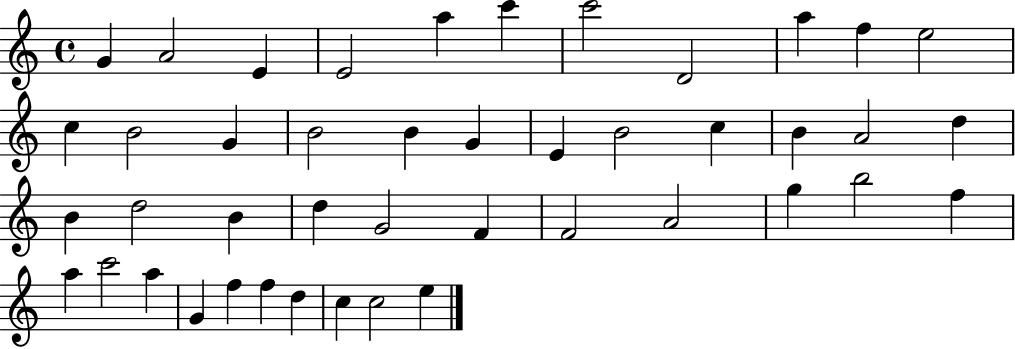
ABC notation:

X:1
T:
M:C
L:1/8
K:C
G2 A4 E2 | E4 a2 c'2 | c'4 D4 | a2 f2 e4 |
c2 B4 G2 | B4 B2 G2 | E2 B4 c2 | B2 A4 d2 |
B2 d4 B2 | d2 G4 F2 | F4 A4 | g2 b4 f2 |
a2 c'4 a2 | G2 f2 f2 d2 | c2 c4 e2 |]